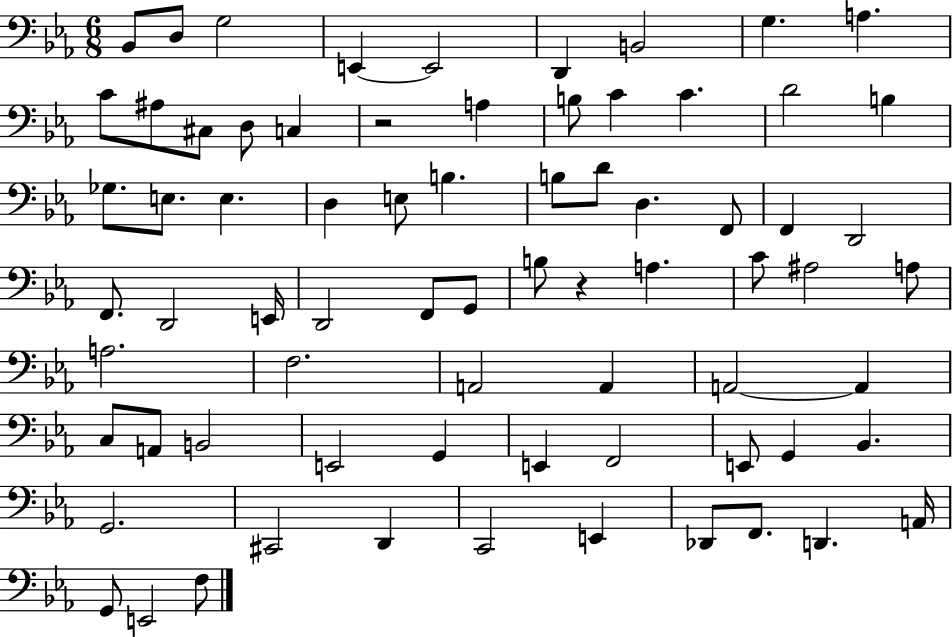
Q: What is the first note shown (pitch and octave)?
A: Bb2